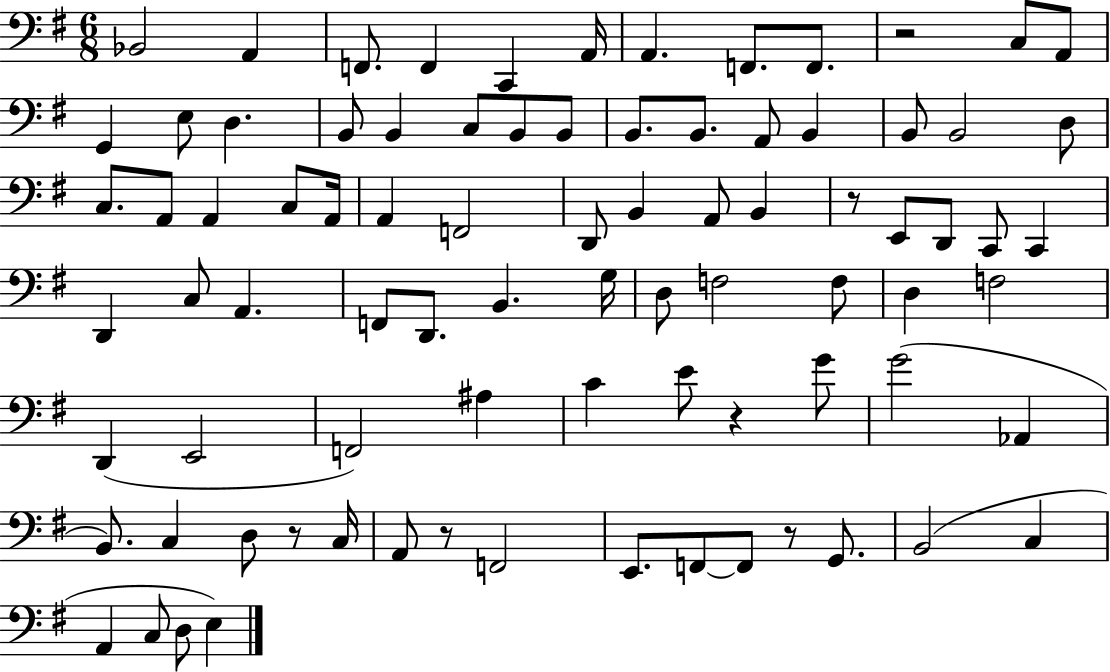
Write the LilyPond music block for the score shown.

{
  \clef bass
  \numericTimeSignature
  \time 6/8
  \key g \major
  bes,2 a,4 | f,8. f,4 c,4 a,16 | a,4. f,8. f,8. | r2 c8 a,8 | \break g,4 e8 d4. | b,8 b,4 c8 b,8 b,8 | b,8. b,8. a,8 b,4 | b,8 b,2 d8 | \break c8. a,8 a,4 c8 a,16 | a,4 f,2 | d,8 b,4 a,8 b,4 | r8 e,8 d,8 c,8 c,4 | \break d,4 c8 a,4. | f,8 d,8. b,4. g16 | d8 f2 f8 | d4 f2 | \break d,4( e,2 | f,2) ais4 | c'4 e'8 r4 g'8 | g'2( aes,4 | \break b,8.) c4 d8 r8 c16 | a,8 r8 f,2 | e,8. f,8~ f,8 r8 g,8. | b,2( c4 | \break a,4 c8 d8 e4) | \bar "|."
}